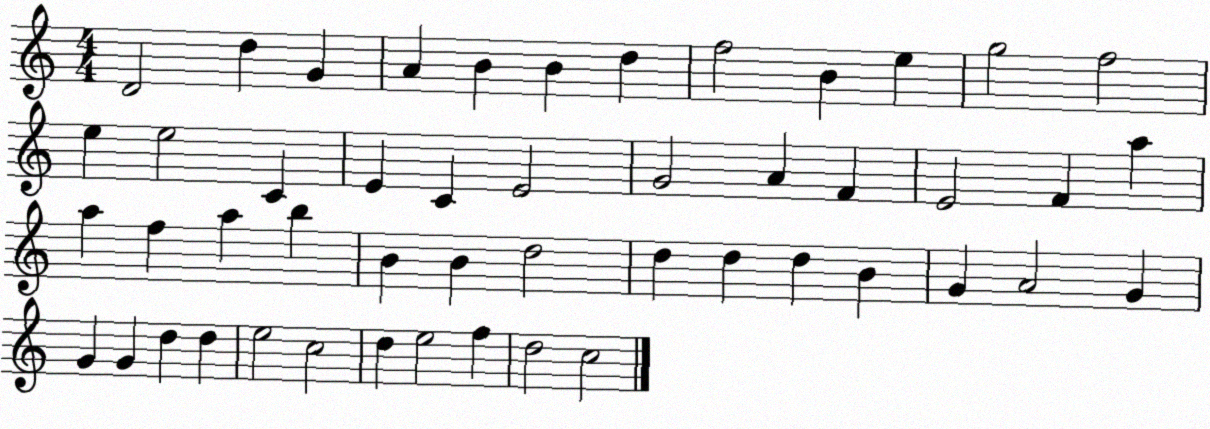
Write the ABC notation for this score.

X:1
T:
M:4/4
L:1/8
K:C
D4 d2 G2 | A2 B2 B2 d2 | f4 B2 e2 | g4 f4 |
e2 e4 C2 | E2 C2 E4 | G4 A2 F2 | E4 F2 a2 |
a2 f2 a2 b2 | B2 B2 d4 | d2 d2 d2 B2 | G2 A4 G2 |
G2 G2 d2 d2 | e4 c4 | d2 e4 f2 | d4 c4 |]